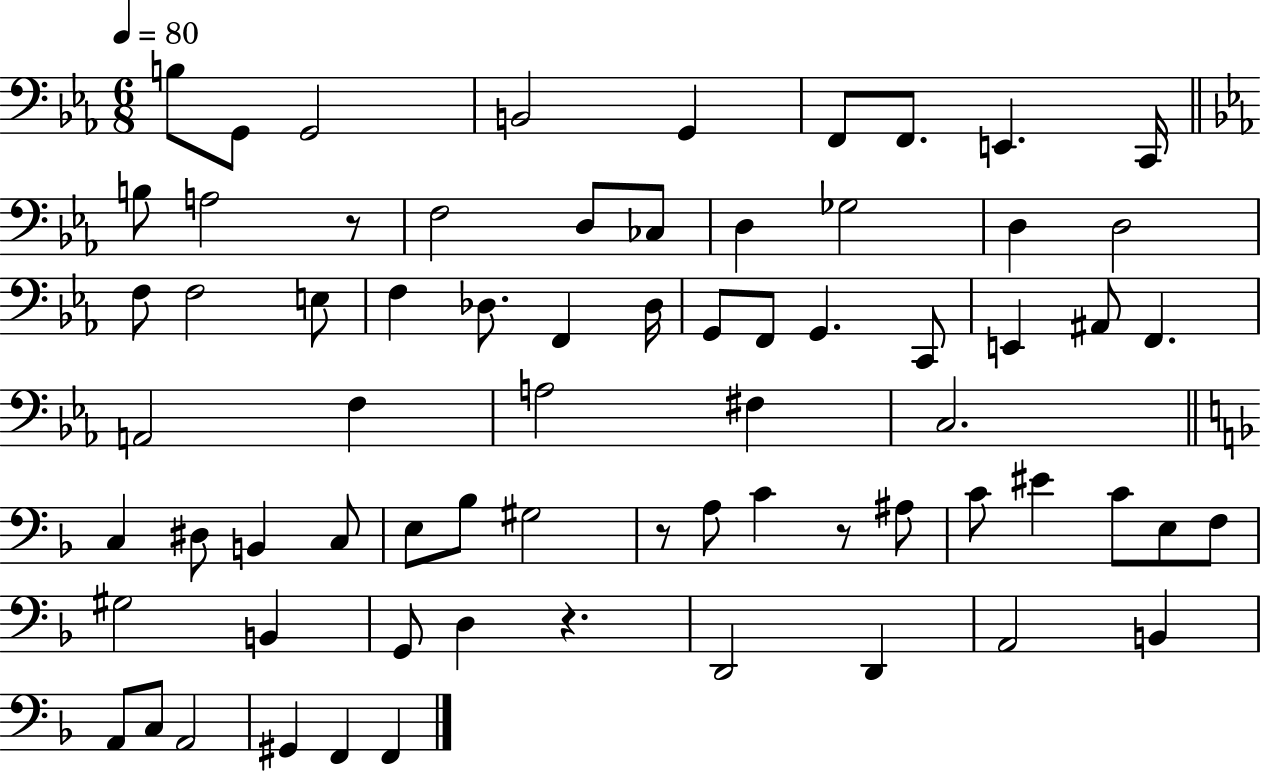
{
  \clef bass
  \numericTimeSignature
  \time 6/8
  \key ees \major
  \tempo 4 = 80
  b8 g,8 g,2 | b,2 g,4 | f,8 f,8. e,4. c,16 | \bar "||" \break \key ees \major b8 a2 r8 | f2 d8 ces8 | d4 ges2 | d4 d2 | \break f8 f2 e8 | f4 des8. f,4 des16 | g,8 f,8 g,4. c,8 | e,4 ais,8 f,4. | \break a,2 f4 | a2 fis4 | c2. | \bar "||" \break \key f \major c4 dis8 b,4 c8 | e8 bes8 gis2 | r8 a8 c'4 r8 ais8 | c'8 eis'4 c'8 e8 f8 | \break gis2 b,4 | g,8 d4 r4. | d,2 d,4 | a,2 b,4 | \break a,8 c8 a,2 | gis,4 f,4 f,4 | \bar "|."
}